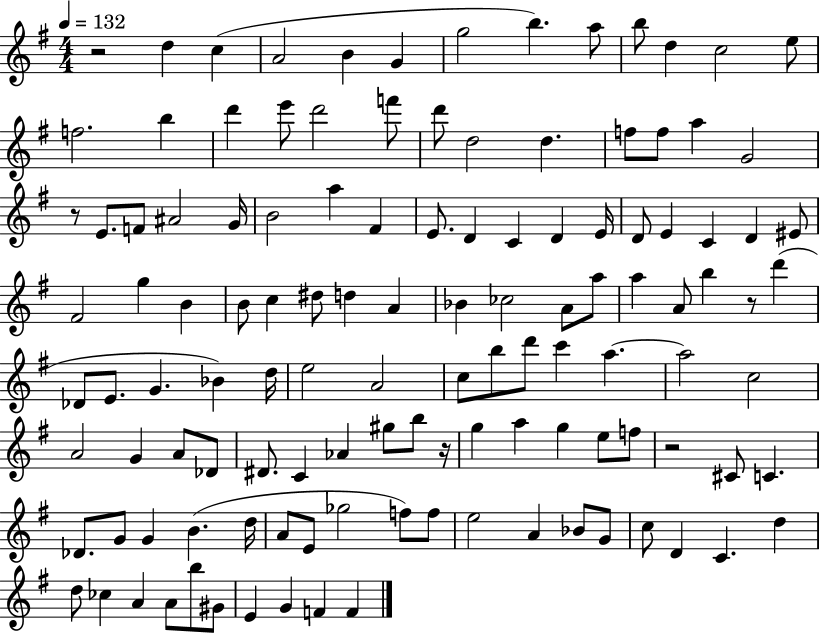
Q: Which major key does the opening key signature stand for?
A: G major